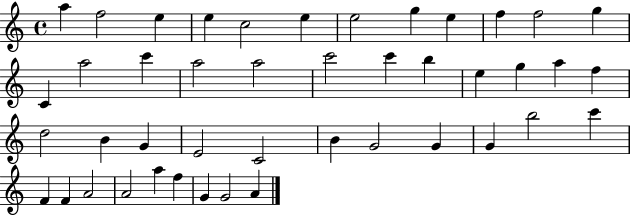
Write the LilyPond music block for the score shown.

{
  \clef treble
  \time 4/4
  \defaultTimeSignature
  \key c \major
  a''4 f''2 e''4 | e''4 c''2 e''4 | e''2 g''4 e''4 | f''4 f''2 g''4 | \break c'4 a''2 c'''4 | a''2 a''2 | c'''2 c'''4 b''4 | e''4 g''4 a''4 f''4 | \break d''2 b'4 g'4 | e'2 c'2 | b'4 g'2 g'4 | g'4 b''2 c'''4 | \break f'4 f'4 a'2 | a'2 a''4 f''4 | g'4 g'2 a'4 | \bar "|."
}